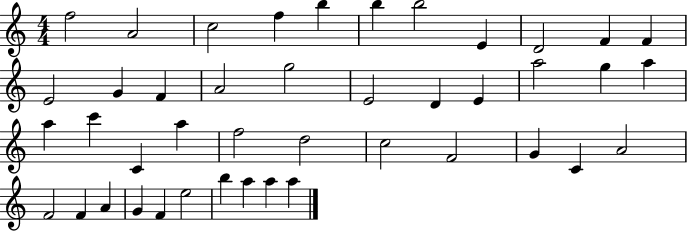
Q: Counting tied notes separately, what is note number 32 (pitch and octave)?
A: C4